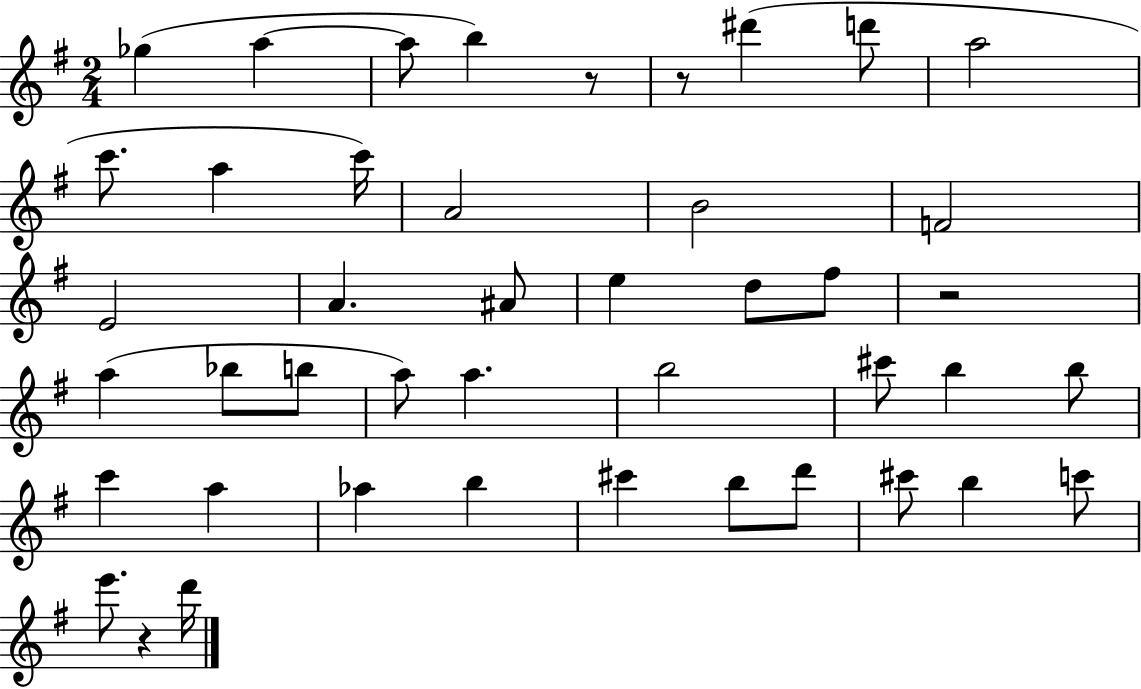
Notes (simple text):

Gb5/q A5/q A5/e B5/q R/e R/e D#6/q D6/e A5/h C6/e. A5/q C6/s A4/h B4/h F4/h E4/h A4/q. A#4/e E5/q D5/e F#5/e R/h A5/q Bb5/e B5/e A5/e A5/q. B5/h C#6/e B5/q B5/e C6/q A5/q Ab5/q B5/q C#6/q B5/e D6/e C#6/e B5/q C6/e E6/e. R/q D6/s